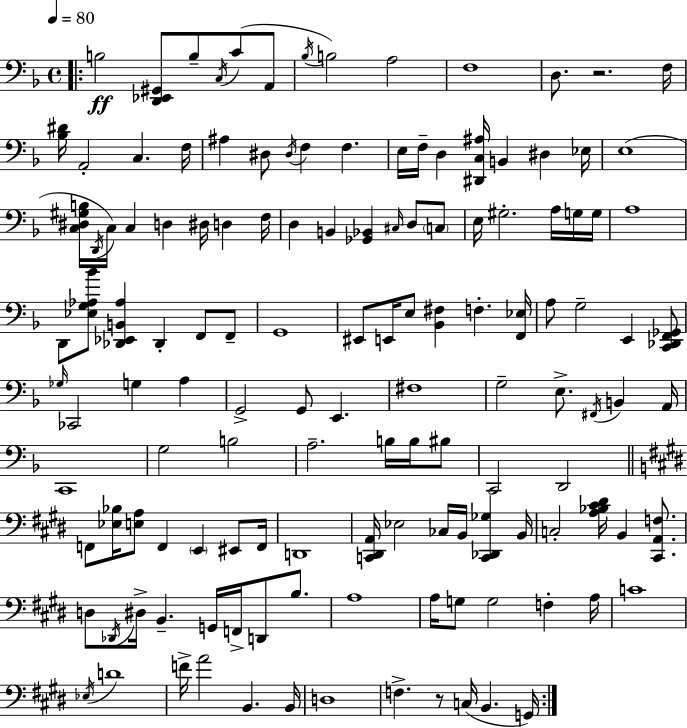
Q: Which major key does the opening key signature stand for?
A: F major